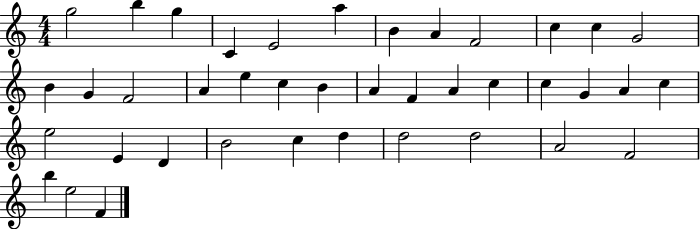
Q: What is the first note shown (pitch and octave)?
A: G5